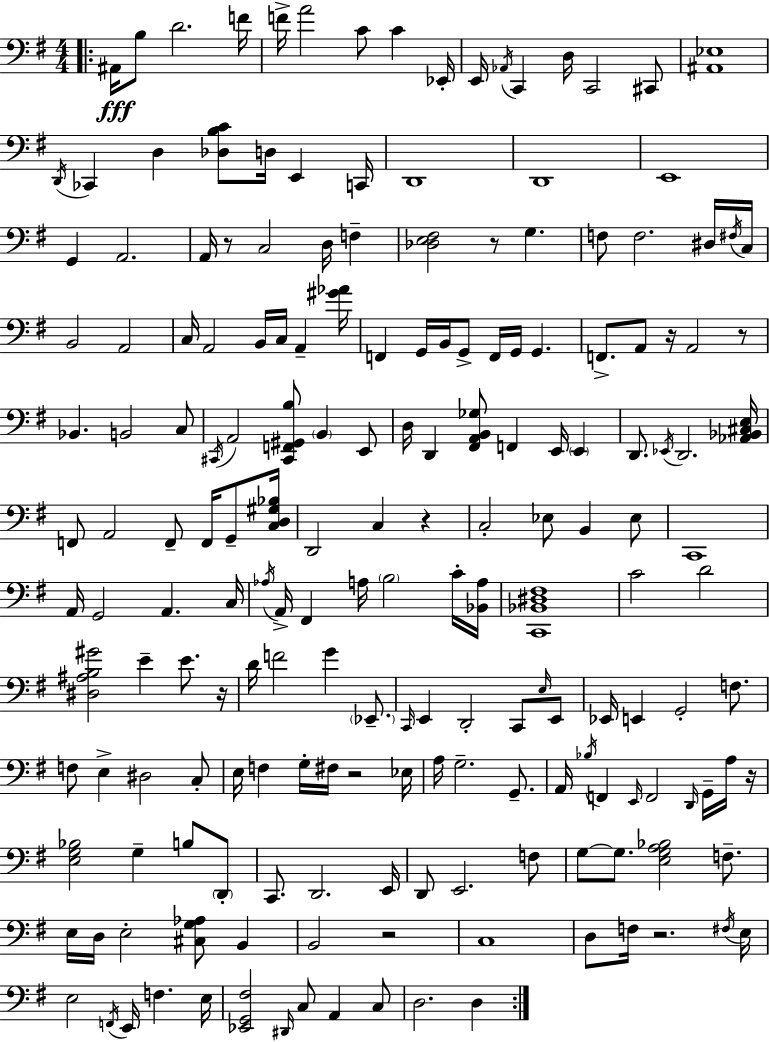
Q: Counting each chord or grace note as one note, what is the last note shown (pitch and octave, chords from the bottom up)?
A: D3